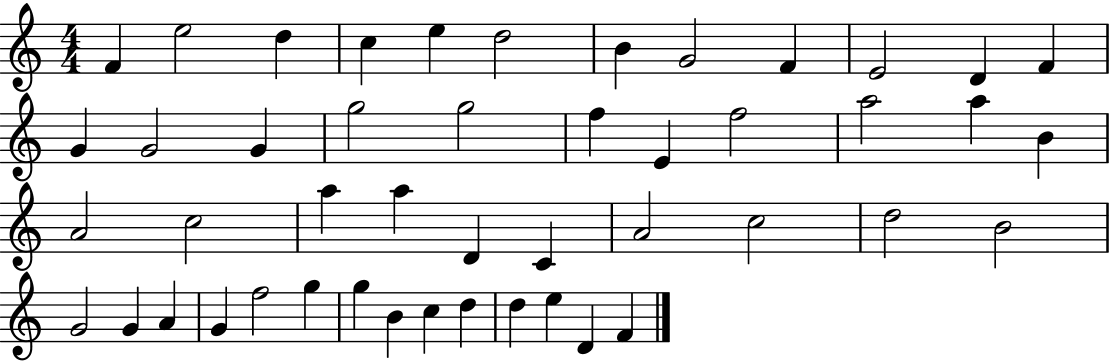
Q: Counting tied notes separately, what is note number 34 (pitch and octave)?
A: G4